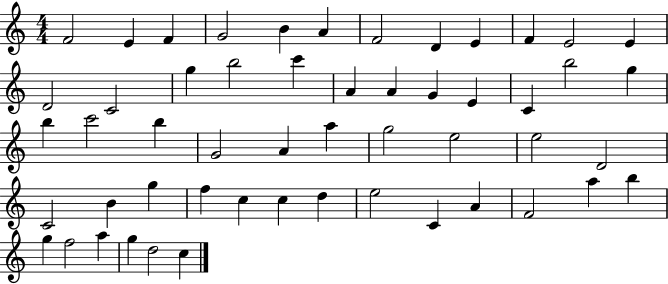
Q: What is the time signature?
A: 4/4